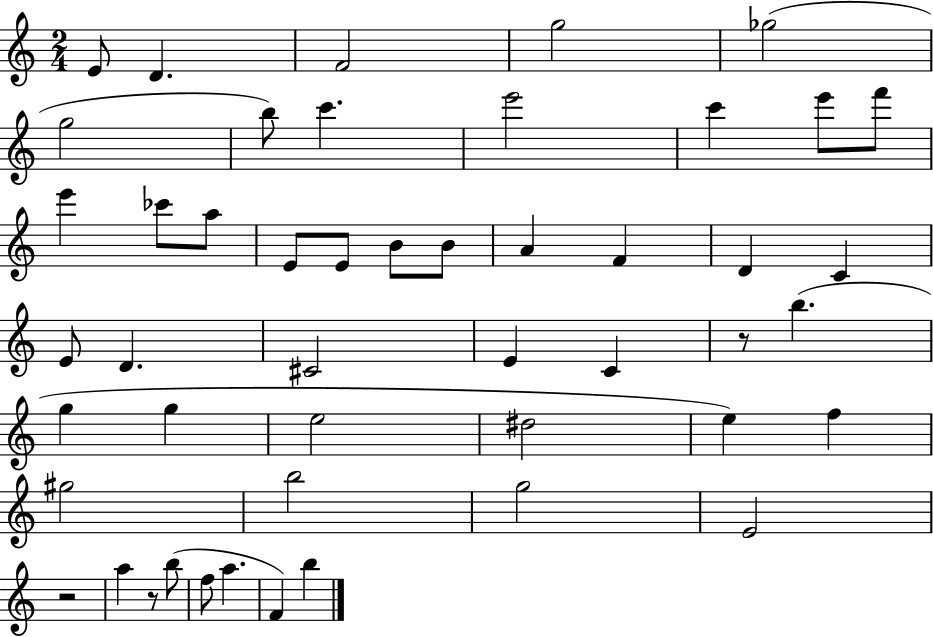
E4/e D4/q. F4/h G5/h Gb5/h G5/h B5/e C6/q. E6/h C6/q E6/e F6/e E6/q Cb6/e A5/e E4/e E4/e B4/e B4/e A4/q F4/q D4/q C4/q E4/e D4/q. C#4/h E4/q C4/q R/e B5/q. G5/q G5/q E5/h D#5/h E5/q F5/q G#5/h B5/h G5/h E4/h R/h A5/q R/e B5/e F5/e A5/q. F4/q B5/q